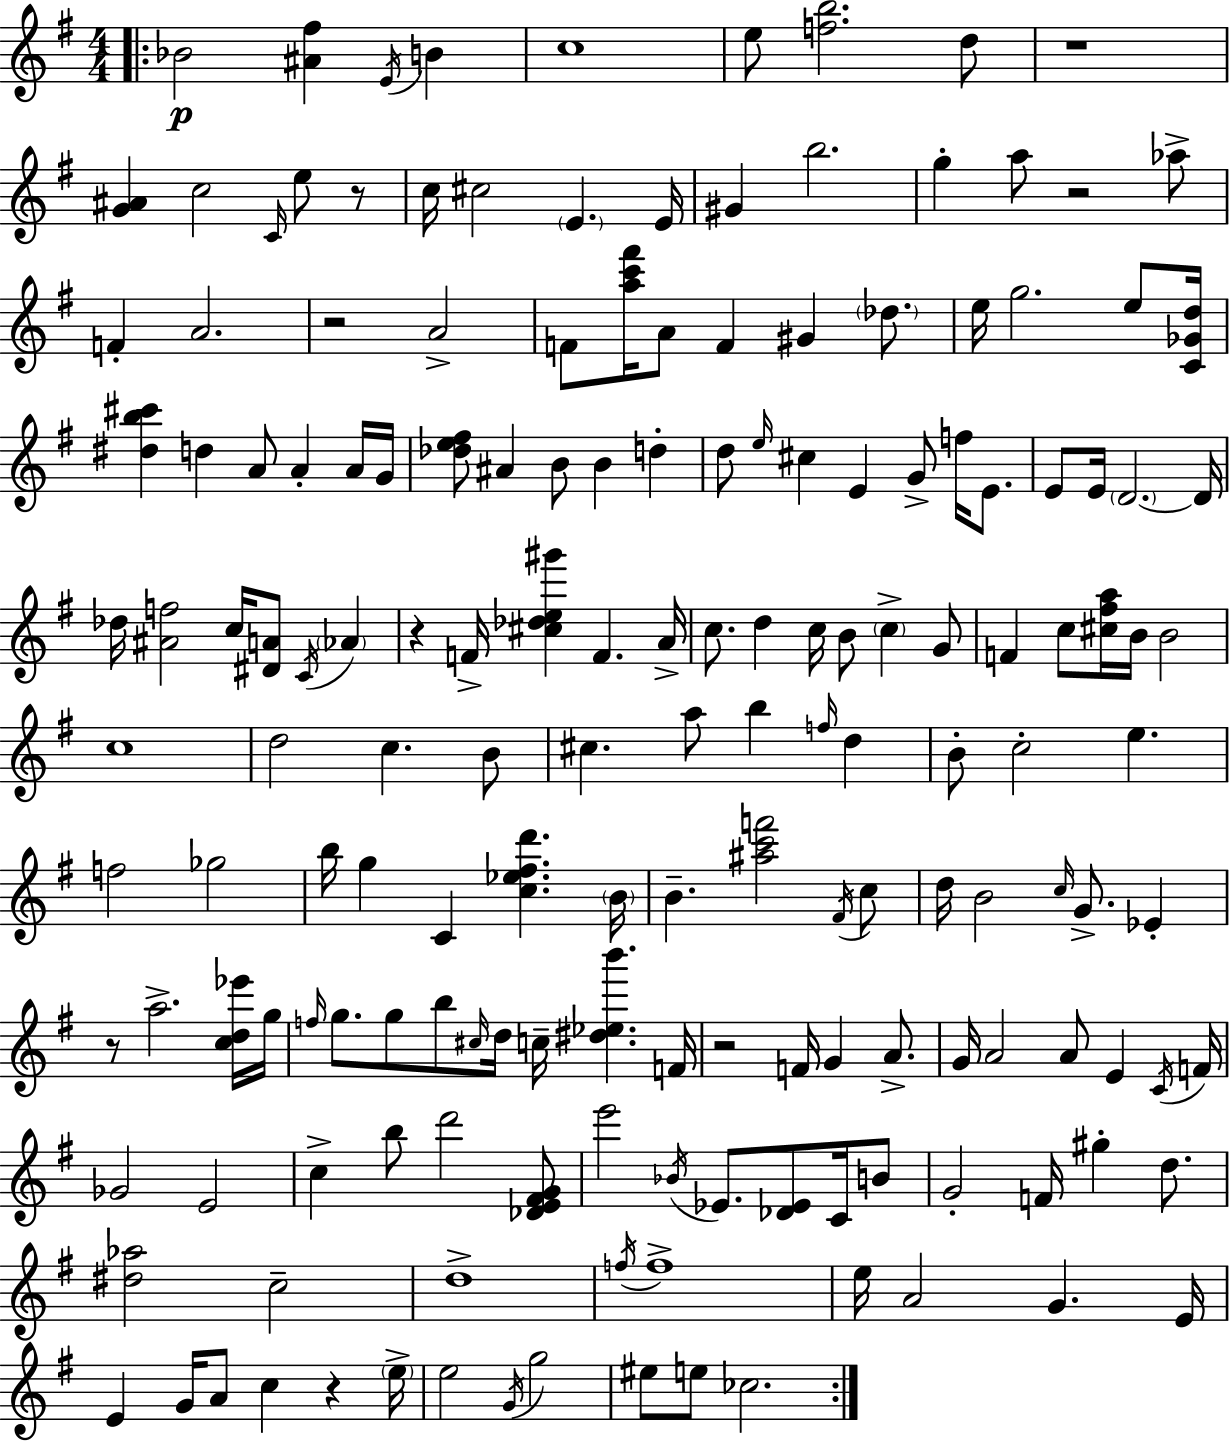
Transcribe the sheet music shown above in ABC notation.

X:1
T:
M:4/4
L:1/8
K:G
|: !p!_B4 [^Af]2 {/E/2} =B2 | c8 | e [=fb]6 d | z8 |
[G^A]2 c4 {C/2} e z | c/2 ^c4 E3 E/2 | ^G2 b6 | .g2 a z4 !accent!_a |
.=F2 A6 | z4 !accent!A4 | =F [ac'^f']/2 A =F2 ^G2 _d3/2 | e/2 g6 e [C_Gd]/2 |
[^db^c']2 =d2 A .A2 A/2 G/2 | [_def] ^A2 B B2 .=d2 | d {e/2} ^c2 E2 !accent!G =f/2 E3/2 | E E/2 D6- D/2 |
_d/2 [^A=f]4 c/2 [^D=A] {/C/2} _A2 | z2 !accent!=F/2 [^c_de^g']2 =F3 !accent!A/2 | c3/2 d2 c/2 B !accent!c2 G | =F2 c [^c^fa]/2 B/2 B4 |
c8 | d4 c3 B | ^c3 a b2 {=f/2} d2 | .B .c4 e3 |
=f4 _g4 | b/2 g2 C2 [c_efd']3 B/2 | !tenuto!B3 [^ac'=f']4 {/^F/2} c | d/2 B4 {c/2} !accent!G3/2 ._E2 |
z !accent!a6 [cd_e']/2 g/2 | {=f/2} g3/2 g b {^c/2} d/2 !tenuto!=c/2 [^d_eb']3 =F/2 | z4 =F/2 G2 !accent!A3/2 | G/2 A4 A E2 {/C/2} =F/2 |
_G4 E4 | !accent!c2 b d'4 [_DEFG] | e'4 {/_B/2} _E3/2 [_D_E] C/2 =B | .G4 =F/2 .^g2 d3/2 |
[^d_a]4 !tenuto!c4 | !accent!d8 | {/=f/2} !accent!=f8 | e/2 A4 G3 E/2 |
E2 G/2 A c2 z2 !accent!e/2 | e4 {/G/2} g4 | ^e =e _c6 :|